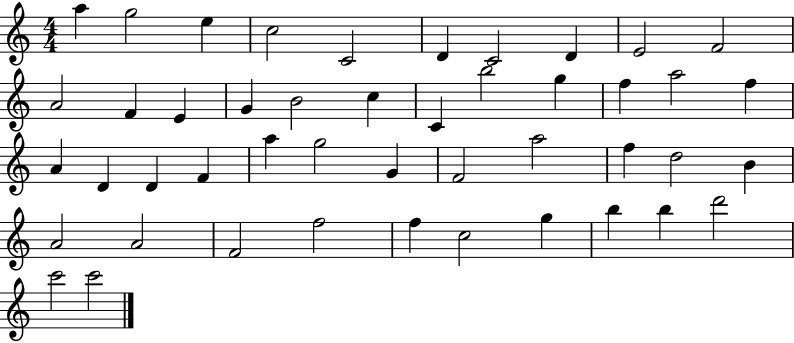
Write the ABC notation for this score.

X:1
T:
M:4/4
L:1/8
K:C
a2 g4 e2 | c4 C4 | D2 C4 D2 | E4 F4 |
A4 F2 E2 | G2 B4 c2 | C2 b4 g2 | f2 a4 f2 |
A2 D2 D2 F2 | a2 g4 G2 | F4 a4 | f2 d4 B2 |
A4 A4 | F4 f4 | f2 c4 g2 | b2 b2 d'4 |
c'4 c'4 |]